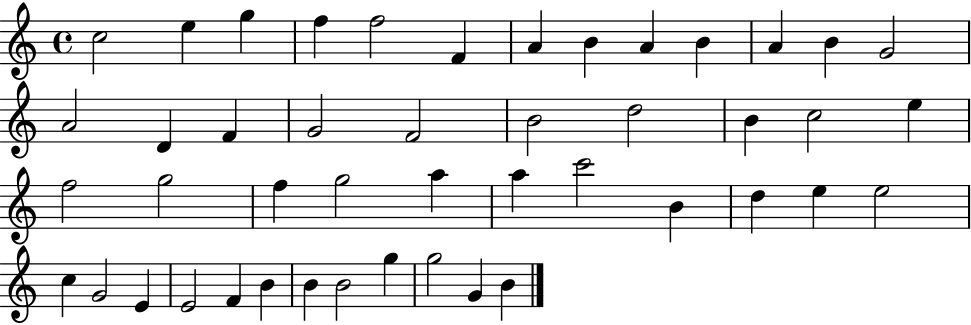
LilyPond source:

{
  \clef treble
  \time 4/4
  \defaultTimeSignature
  \key c \major
  c''2 e''4 g''4 | f''4 f''2 f'4 | a'4 b'4 a'4 b'4 | a'4 b'4 g'2 | \break a'2 d'4 f'4 | g'2 f'2 | b'2 d''2 | b'4 c''2 e''4 | \break f''2 g''2 | f''4 g''2 a''4 | a''4 c'''2 b'4 | d''4 e''4 e''2 | \break c''4 g'2 e'4 | e'2 f'4 b'4 | b'4 b'2 g''4 | g''2 g'4 b'4 | \break \bar "|."
}